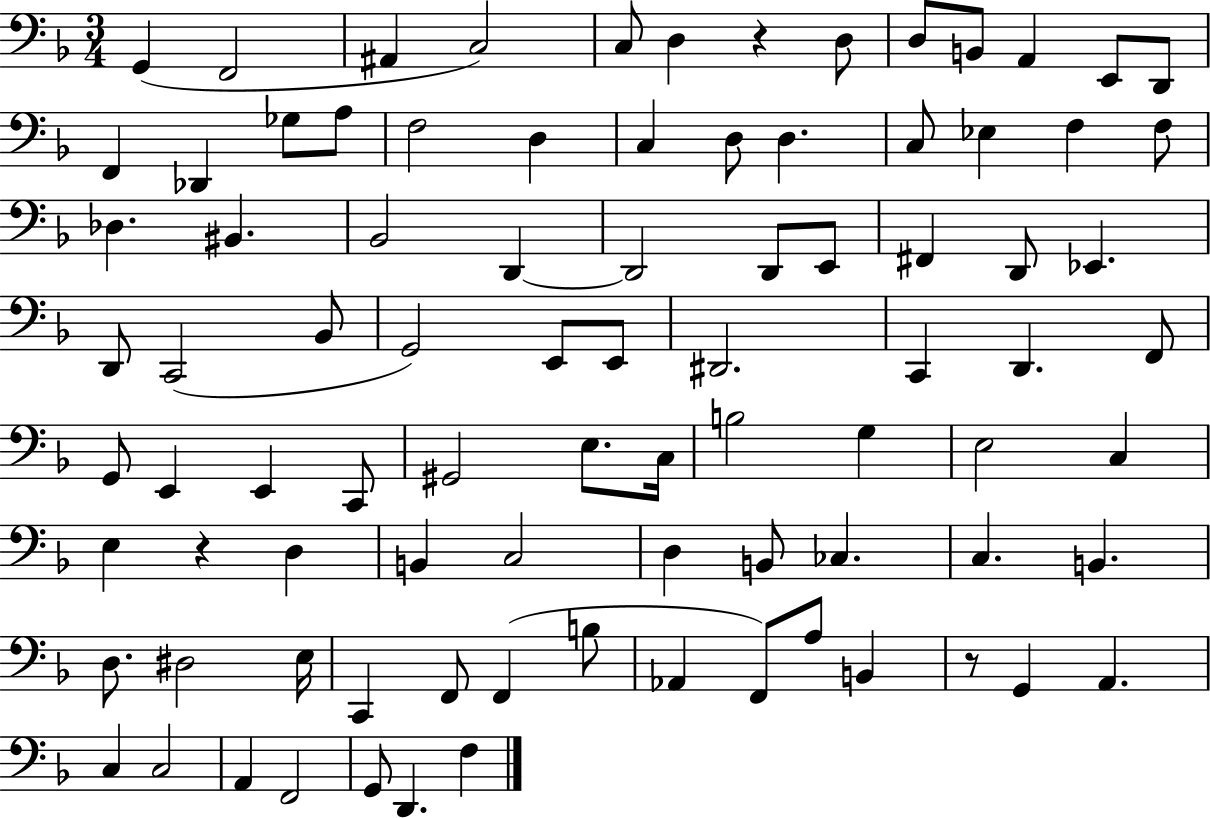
{
  \clef bass
  \numericTimeSignature
  \time 3/4
  \key f \major
  g,4( f,2 | ais,4 c2) | c8 d4 r4 d8 | d8 b,8 a,4 e,8 d,8 | \break f,4 des,4 ges8 a8 | f2 d4 | c4 d8 d4. | c8 ees4 f4 f8 | \break des4. bis,4. | bes,2 d,4~ | d,2 d,8 e,8 | fis,4 d,8 ees,4. | \break d,8 c,2( bes,8 | g,2) e,8 e,8 | dis,2. | c,4 d,4. f,8 | \break g,8 e,4 e,4 c,8 | gis,2 e8. c16 | b2 g4 | e2 c4 | \break e4 r4 d4 | b,4 c2 | d4 b,8 ces4. | c4. b,4. | \break d8. dis2 e16 | c,4 f,8 f,4( b8 | aes,4 f,8) a8 b,4 | r8 g,4 a,4. | \break c4 c2 | a,4 f,2 | g,8 d,4. f4 | \bar "|."
}